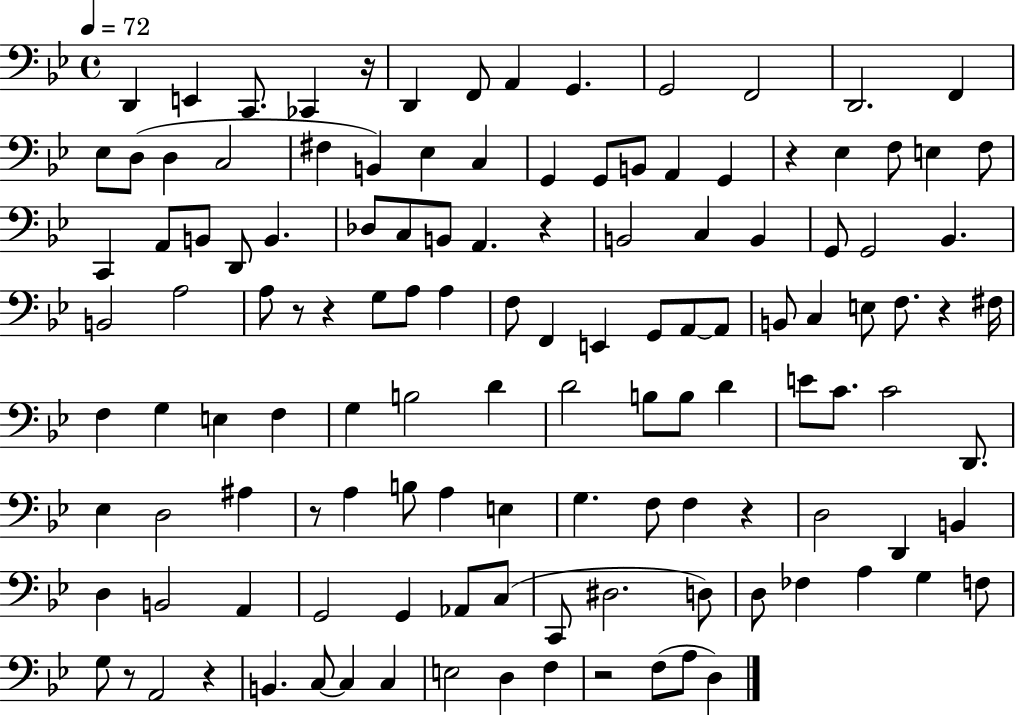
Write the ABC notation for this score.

X:1
T:
M:C
L:1/8
Q:1/4=72
K:Bb clef=bass
D,,2 =E,,2 C,,3/2 _C,,2 z/2 | D,,2 F,, A,,2 G,,3 | G,,4 F,,4 | D,,6 F,,2 |
E, (D, D,2 C,4 | ^F,2 =B,,2) E,2 C,2 | G,,2 G,, =B,, A,,2 G,,2 | z2 E,2 F, =E,2 F, |
C,,2 A,, =B,, D,, =B,,3 | _D, C, =B,, A,,3 z2 | =B,,4 C,2 =B,,2 | G,, G,,4 B,,3 |
=B,,4 A,4 | A, z z2 G, A, A,2 | F, F,,2 =E,,2 G,, A,,- A,, | =B,, C,2 =E, F,3/2 z2 ^F,/2 |
F,2 G,2 =E,2 F,2 | G,2 =B,4 D2 | D4 =B, =B, D2 | =E C3/2 C4 D,,3/2 |
E,2 D,4 ^A,2 | z A,2 =B, A,2 =E,2 | G,3 F, F,2 z2 | D,4 D,,2 =B,,2 |
D,2 =B,,4 A,,2 | G,,4 G,,2 _A,, (C, | C,, ^D,6 =D,) | D, _F,2 A,2 G,2 =F, |
G, z A,,4 z2 | =B,,3 C,- C,2 C,2 | =E,4 D,2 F,2 | z4 (F, A, D,2) |]